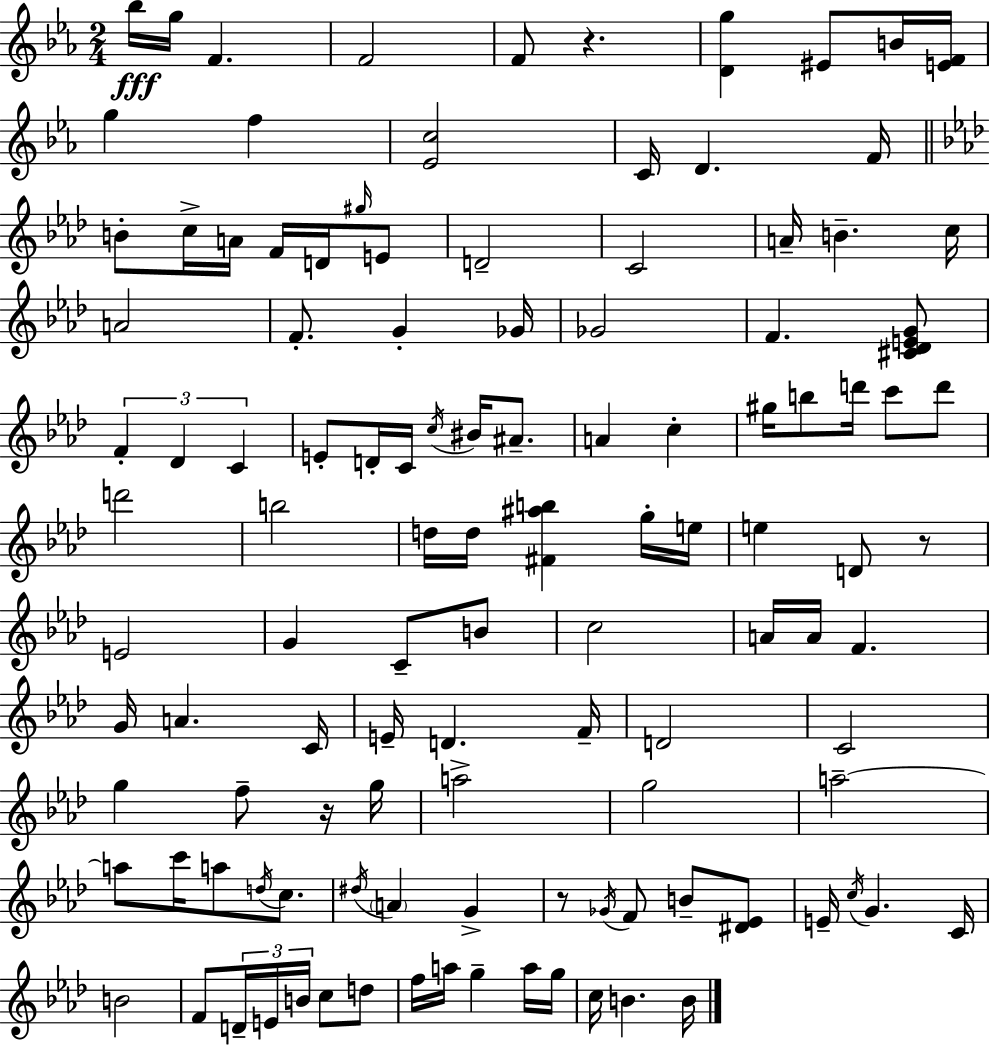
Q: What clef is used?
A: treble